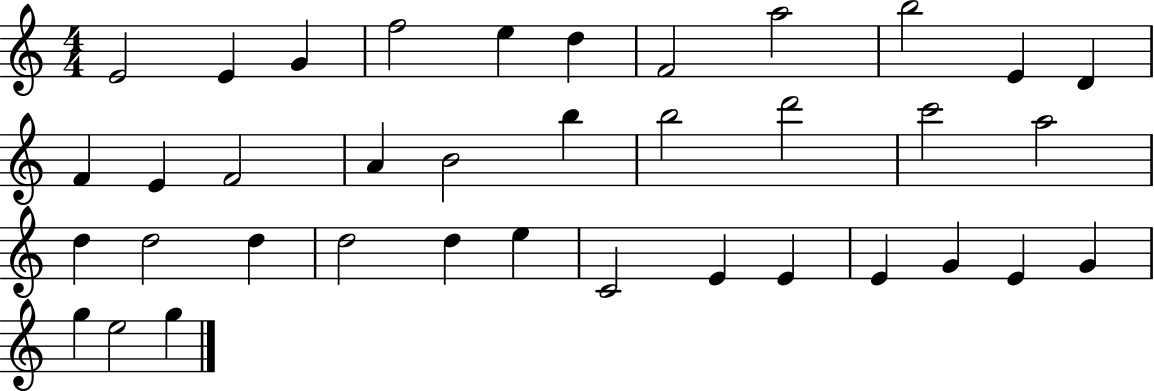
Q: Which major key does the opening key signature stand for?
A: C major